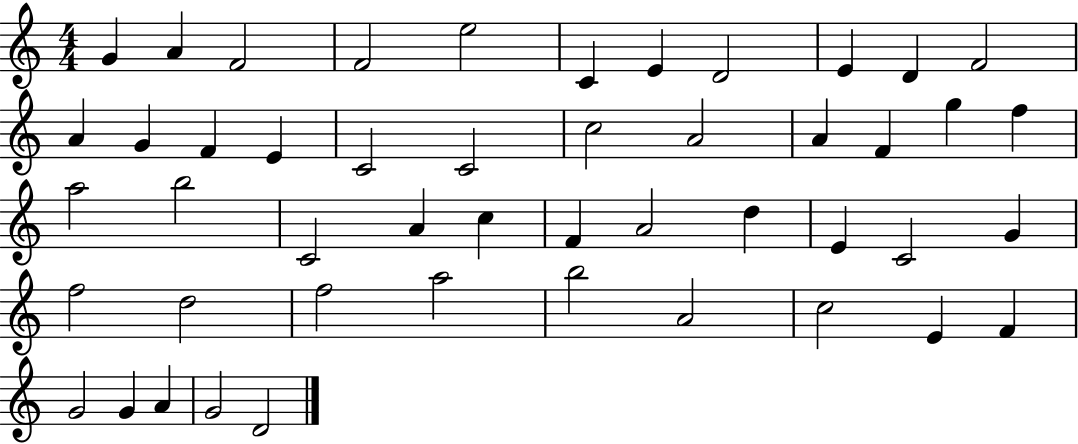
{
  \clef treble
  \numericTimeSignature
  \time 4/4
  \key c \major
  g'4 a'4 f'2 | f'2 e''2 | c'4 e'4 d'2 | e'4 d'4 f'2 | \break a'4 g'4 f'4 e'4 | c'2 c'2 | c''2 a'2 | a'4 f'4 g''4 f''4 | \break a''2 b''2 | c'2 a'4 c''4 | f'4 a'2 d''4 | e'4 c'2 g'4 | \break f''2 d''2 | f''2 a''2 | b''2 a'2 | c''2 e'4 f'4 | \break g'2 g'4 a'4 | g'2 d'2 | \bar "|."
}